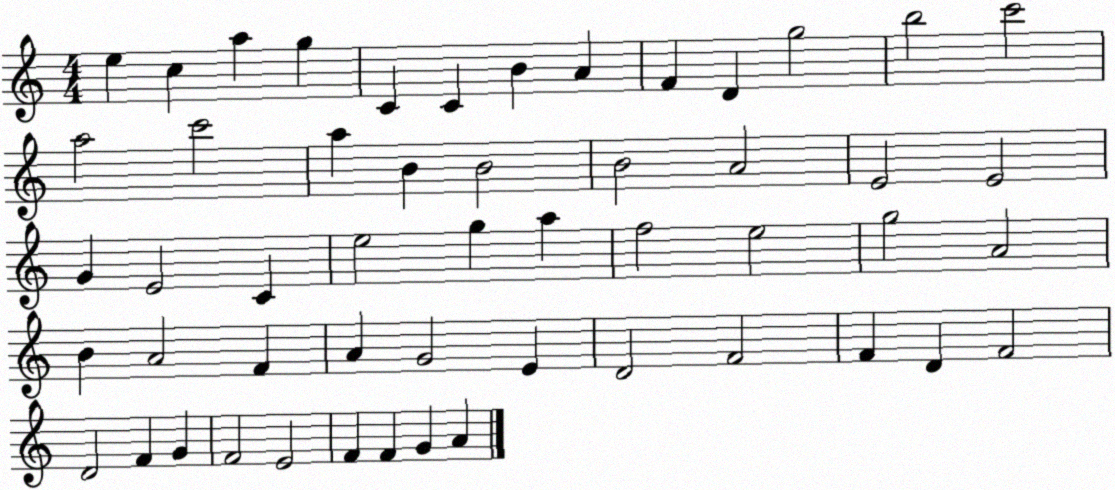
X:1
T:
M:4/4
L:1/8
K:C
e2 c2 a2 g2 | C2 C2 B2 A2 | F2 D2 g4 | b4 c'4 |
a4 c'4 | a2 B2 B4 | B4 A4 | E4 E4 |
G2 E4 C2 | e4 g2 a2 | f4 e4 | g4 A4 |
B2 A4 F2 | A2 G4 E2 | D4 F4 | F2 D2 F4 |
D4 F2 G2 | F4 E4 | F2 F2 G2 A2 |]